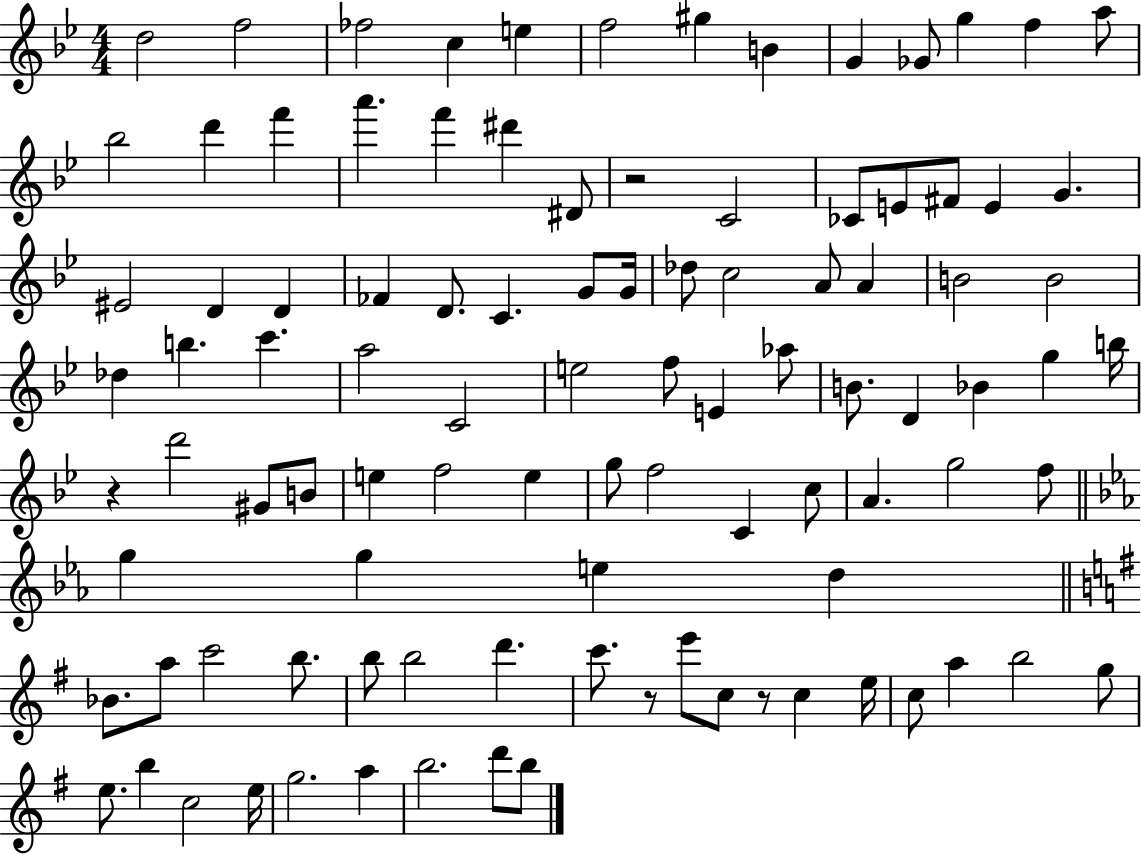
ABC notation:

X:1
T:
M:4/4
L:1/8
K:Bb
d4 f4 | _f4 c2 =e2 | f4 ^g2 =B2 | G2 _G =g2 f2 a |
b4 d'2 f'2 | a'3 f'2 ^d'2 ^D | z4 C4 | _C =E ^F =E2 G3 |
^E4 D2 D2 | _F2 D3/2 C3 G G/2 | _d c4 A A2 | =B4 =B4 |
_d2 =b3 c'3 | a4 C4 | =e4 f =E2 _a | =B3/2 D2 _B2 g2 =b/2 |
z2 d'4 ^G =B | =e2 f4 =e2 | g f4 C2 c | A3 g4 f ||
K:Cm
g2 g2 =e2 d2 ||
K:G
_B3/2 a c'4 =b3/2 | b b4 d'3 | c'3/2 z e' c z c2 e/2 | c a2 b4 g |
e3/2 b2 c4 e/2 | g6 a2 | b6 d' b |]